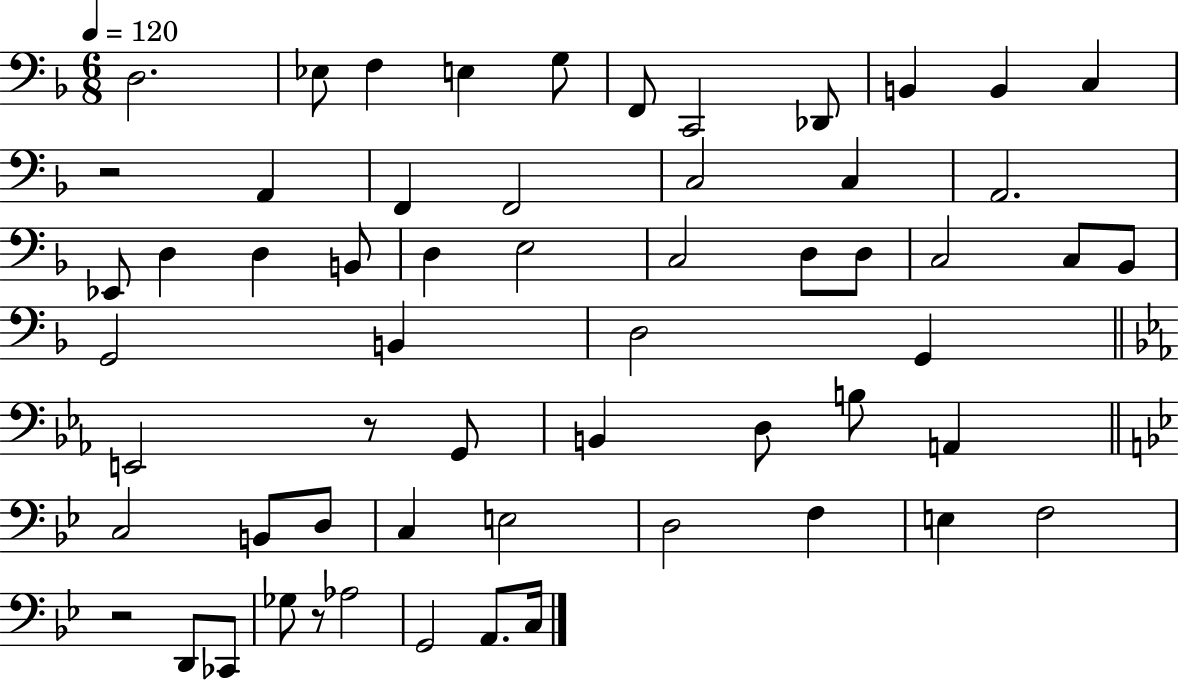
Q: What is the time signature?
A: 6/8